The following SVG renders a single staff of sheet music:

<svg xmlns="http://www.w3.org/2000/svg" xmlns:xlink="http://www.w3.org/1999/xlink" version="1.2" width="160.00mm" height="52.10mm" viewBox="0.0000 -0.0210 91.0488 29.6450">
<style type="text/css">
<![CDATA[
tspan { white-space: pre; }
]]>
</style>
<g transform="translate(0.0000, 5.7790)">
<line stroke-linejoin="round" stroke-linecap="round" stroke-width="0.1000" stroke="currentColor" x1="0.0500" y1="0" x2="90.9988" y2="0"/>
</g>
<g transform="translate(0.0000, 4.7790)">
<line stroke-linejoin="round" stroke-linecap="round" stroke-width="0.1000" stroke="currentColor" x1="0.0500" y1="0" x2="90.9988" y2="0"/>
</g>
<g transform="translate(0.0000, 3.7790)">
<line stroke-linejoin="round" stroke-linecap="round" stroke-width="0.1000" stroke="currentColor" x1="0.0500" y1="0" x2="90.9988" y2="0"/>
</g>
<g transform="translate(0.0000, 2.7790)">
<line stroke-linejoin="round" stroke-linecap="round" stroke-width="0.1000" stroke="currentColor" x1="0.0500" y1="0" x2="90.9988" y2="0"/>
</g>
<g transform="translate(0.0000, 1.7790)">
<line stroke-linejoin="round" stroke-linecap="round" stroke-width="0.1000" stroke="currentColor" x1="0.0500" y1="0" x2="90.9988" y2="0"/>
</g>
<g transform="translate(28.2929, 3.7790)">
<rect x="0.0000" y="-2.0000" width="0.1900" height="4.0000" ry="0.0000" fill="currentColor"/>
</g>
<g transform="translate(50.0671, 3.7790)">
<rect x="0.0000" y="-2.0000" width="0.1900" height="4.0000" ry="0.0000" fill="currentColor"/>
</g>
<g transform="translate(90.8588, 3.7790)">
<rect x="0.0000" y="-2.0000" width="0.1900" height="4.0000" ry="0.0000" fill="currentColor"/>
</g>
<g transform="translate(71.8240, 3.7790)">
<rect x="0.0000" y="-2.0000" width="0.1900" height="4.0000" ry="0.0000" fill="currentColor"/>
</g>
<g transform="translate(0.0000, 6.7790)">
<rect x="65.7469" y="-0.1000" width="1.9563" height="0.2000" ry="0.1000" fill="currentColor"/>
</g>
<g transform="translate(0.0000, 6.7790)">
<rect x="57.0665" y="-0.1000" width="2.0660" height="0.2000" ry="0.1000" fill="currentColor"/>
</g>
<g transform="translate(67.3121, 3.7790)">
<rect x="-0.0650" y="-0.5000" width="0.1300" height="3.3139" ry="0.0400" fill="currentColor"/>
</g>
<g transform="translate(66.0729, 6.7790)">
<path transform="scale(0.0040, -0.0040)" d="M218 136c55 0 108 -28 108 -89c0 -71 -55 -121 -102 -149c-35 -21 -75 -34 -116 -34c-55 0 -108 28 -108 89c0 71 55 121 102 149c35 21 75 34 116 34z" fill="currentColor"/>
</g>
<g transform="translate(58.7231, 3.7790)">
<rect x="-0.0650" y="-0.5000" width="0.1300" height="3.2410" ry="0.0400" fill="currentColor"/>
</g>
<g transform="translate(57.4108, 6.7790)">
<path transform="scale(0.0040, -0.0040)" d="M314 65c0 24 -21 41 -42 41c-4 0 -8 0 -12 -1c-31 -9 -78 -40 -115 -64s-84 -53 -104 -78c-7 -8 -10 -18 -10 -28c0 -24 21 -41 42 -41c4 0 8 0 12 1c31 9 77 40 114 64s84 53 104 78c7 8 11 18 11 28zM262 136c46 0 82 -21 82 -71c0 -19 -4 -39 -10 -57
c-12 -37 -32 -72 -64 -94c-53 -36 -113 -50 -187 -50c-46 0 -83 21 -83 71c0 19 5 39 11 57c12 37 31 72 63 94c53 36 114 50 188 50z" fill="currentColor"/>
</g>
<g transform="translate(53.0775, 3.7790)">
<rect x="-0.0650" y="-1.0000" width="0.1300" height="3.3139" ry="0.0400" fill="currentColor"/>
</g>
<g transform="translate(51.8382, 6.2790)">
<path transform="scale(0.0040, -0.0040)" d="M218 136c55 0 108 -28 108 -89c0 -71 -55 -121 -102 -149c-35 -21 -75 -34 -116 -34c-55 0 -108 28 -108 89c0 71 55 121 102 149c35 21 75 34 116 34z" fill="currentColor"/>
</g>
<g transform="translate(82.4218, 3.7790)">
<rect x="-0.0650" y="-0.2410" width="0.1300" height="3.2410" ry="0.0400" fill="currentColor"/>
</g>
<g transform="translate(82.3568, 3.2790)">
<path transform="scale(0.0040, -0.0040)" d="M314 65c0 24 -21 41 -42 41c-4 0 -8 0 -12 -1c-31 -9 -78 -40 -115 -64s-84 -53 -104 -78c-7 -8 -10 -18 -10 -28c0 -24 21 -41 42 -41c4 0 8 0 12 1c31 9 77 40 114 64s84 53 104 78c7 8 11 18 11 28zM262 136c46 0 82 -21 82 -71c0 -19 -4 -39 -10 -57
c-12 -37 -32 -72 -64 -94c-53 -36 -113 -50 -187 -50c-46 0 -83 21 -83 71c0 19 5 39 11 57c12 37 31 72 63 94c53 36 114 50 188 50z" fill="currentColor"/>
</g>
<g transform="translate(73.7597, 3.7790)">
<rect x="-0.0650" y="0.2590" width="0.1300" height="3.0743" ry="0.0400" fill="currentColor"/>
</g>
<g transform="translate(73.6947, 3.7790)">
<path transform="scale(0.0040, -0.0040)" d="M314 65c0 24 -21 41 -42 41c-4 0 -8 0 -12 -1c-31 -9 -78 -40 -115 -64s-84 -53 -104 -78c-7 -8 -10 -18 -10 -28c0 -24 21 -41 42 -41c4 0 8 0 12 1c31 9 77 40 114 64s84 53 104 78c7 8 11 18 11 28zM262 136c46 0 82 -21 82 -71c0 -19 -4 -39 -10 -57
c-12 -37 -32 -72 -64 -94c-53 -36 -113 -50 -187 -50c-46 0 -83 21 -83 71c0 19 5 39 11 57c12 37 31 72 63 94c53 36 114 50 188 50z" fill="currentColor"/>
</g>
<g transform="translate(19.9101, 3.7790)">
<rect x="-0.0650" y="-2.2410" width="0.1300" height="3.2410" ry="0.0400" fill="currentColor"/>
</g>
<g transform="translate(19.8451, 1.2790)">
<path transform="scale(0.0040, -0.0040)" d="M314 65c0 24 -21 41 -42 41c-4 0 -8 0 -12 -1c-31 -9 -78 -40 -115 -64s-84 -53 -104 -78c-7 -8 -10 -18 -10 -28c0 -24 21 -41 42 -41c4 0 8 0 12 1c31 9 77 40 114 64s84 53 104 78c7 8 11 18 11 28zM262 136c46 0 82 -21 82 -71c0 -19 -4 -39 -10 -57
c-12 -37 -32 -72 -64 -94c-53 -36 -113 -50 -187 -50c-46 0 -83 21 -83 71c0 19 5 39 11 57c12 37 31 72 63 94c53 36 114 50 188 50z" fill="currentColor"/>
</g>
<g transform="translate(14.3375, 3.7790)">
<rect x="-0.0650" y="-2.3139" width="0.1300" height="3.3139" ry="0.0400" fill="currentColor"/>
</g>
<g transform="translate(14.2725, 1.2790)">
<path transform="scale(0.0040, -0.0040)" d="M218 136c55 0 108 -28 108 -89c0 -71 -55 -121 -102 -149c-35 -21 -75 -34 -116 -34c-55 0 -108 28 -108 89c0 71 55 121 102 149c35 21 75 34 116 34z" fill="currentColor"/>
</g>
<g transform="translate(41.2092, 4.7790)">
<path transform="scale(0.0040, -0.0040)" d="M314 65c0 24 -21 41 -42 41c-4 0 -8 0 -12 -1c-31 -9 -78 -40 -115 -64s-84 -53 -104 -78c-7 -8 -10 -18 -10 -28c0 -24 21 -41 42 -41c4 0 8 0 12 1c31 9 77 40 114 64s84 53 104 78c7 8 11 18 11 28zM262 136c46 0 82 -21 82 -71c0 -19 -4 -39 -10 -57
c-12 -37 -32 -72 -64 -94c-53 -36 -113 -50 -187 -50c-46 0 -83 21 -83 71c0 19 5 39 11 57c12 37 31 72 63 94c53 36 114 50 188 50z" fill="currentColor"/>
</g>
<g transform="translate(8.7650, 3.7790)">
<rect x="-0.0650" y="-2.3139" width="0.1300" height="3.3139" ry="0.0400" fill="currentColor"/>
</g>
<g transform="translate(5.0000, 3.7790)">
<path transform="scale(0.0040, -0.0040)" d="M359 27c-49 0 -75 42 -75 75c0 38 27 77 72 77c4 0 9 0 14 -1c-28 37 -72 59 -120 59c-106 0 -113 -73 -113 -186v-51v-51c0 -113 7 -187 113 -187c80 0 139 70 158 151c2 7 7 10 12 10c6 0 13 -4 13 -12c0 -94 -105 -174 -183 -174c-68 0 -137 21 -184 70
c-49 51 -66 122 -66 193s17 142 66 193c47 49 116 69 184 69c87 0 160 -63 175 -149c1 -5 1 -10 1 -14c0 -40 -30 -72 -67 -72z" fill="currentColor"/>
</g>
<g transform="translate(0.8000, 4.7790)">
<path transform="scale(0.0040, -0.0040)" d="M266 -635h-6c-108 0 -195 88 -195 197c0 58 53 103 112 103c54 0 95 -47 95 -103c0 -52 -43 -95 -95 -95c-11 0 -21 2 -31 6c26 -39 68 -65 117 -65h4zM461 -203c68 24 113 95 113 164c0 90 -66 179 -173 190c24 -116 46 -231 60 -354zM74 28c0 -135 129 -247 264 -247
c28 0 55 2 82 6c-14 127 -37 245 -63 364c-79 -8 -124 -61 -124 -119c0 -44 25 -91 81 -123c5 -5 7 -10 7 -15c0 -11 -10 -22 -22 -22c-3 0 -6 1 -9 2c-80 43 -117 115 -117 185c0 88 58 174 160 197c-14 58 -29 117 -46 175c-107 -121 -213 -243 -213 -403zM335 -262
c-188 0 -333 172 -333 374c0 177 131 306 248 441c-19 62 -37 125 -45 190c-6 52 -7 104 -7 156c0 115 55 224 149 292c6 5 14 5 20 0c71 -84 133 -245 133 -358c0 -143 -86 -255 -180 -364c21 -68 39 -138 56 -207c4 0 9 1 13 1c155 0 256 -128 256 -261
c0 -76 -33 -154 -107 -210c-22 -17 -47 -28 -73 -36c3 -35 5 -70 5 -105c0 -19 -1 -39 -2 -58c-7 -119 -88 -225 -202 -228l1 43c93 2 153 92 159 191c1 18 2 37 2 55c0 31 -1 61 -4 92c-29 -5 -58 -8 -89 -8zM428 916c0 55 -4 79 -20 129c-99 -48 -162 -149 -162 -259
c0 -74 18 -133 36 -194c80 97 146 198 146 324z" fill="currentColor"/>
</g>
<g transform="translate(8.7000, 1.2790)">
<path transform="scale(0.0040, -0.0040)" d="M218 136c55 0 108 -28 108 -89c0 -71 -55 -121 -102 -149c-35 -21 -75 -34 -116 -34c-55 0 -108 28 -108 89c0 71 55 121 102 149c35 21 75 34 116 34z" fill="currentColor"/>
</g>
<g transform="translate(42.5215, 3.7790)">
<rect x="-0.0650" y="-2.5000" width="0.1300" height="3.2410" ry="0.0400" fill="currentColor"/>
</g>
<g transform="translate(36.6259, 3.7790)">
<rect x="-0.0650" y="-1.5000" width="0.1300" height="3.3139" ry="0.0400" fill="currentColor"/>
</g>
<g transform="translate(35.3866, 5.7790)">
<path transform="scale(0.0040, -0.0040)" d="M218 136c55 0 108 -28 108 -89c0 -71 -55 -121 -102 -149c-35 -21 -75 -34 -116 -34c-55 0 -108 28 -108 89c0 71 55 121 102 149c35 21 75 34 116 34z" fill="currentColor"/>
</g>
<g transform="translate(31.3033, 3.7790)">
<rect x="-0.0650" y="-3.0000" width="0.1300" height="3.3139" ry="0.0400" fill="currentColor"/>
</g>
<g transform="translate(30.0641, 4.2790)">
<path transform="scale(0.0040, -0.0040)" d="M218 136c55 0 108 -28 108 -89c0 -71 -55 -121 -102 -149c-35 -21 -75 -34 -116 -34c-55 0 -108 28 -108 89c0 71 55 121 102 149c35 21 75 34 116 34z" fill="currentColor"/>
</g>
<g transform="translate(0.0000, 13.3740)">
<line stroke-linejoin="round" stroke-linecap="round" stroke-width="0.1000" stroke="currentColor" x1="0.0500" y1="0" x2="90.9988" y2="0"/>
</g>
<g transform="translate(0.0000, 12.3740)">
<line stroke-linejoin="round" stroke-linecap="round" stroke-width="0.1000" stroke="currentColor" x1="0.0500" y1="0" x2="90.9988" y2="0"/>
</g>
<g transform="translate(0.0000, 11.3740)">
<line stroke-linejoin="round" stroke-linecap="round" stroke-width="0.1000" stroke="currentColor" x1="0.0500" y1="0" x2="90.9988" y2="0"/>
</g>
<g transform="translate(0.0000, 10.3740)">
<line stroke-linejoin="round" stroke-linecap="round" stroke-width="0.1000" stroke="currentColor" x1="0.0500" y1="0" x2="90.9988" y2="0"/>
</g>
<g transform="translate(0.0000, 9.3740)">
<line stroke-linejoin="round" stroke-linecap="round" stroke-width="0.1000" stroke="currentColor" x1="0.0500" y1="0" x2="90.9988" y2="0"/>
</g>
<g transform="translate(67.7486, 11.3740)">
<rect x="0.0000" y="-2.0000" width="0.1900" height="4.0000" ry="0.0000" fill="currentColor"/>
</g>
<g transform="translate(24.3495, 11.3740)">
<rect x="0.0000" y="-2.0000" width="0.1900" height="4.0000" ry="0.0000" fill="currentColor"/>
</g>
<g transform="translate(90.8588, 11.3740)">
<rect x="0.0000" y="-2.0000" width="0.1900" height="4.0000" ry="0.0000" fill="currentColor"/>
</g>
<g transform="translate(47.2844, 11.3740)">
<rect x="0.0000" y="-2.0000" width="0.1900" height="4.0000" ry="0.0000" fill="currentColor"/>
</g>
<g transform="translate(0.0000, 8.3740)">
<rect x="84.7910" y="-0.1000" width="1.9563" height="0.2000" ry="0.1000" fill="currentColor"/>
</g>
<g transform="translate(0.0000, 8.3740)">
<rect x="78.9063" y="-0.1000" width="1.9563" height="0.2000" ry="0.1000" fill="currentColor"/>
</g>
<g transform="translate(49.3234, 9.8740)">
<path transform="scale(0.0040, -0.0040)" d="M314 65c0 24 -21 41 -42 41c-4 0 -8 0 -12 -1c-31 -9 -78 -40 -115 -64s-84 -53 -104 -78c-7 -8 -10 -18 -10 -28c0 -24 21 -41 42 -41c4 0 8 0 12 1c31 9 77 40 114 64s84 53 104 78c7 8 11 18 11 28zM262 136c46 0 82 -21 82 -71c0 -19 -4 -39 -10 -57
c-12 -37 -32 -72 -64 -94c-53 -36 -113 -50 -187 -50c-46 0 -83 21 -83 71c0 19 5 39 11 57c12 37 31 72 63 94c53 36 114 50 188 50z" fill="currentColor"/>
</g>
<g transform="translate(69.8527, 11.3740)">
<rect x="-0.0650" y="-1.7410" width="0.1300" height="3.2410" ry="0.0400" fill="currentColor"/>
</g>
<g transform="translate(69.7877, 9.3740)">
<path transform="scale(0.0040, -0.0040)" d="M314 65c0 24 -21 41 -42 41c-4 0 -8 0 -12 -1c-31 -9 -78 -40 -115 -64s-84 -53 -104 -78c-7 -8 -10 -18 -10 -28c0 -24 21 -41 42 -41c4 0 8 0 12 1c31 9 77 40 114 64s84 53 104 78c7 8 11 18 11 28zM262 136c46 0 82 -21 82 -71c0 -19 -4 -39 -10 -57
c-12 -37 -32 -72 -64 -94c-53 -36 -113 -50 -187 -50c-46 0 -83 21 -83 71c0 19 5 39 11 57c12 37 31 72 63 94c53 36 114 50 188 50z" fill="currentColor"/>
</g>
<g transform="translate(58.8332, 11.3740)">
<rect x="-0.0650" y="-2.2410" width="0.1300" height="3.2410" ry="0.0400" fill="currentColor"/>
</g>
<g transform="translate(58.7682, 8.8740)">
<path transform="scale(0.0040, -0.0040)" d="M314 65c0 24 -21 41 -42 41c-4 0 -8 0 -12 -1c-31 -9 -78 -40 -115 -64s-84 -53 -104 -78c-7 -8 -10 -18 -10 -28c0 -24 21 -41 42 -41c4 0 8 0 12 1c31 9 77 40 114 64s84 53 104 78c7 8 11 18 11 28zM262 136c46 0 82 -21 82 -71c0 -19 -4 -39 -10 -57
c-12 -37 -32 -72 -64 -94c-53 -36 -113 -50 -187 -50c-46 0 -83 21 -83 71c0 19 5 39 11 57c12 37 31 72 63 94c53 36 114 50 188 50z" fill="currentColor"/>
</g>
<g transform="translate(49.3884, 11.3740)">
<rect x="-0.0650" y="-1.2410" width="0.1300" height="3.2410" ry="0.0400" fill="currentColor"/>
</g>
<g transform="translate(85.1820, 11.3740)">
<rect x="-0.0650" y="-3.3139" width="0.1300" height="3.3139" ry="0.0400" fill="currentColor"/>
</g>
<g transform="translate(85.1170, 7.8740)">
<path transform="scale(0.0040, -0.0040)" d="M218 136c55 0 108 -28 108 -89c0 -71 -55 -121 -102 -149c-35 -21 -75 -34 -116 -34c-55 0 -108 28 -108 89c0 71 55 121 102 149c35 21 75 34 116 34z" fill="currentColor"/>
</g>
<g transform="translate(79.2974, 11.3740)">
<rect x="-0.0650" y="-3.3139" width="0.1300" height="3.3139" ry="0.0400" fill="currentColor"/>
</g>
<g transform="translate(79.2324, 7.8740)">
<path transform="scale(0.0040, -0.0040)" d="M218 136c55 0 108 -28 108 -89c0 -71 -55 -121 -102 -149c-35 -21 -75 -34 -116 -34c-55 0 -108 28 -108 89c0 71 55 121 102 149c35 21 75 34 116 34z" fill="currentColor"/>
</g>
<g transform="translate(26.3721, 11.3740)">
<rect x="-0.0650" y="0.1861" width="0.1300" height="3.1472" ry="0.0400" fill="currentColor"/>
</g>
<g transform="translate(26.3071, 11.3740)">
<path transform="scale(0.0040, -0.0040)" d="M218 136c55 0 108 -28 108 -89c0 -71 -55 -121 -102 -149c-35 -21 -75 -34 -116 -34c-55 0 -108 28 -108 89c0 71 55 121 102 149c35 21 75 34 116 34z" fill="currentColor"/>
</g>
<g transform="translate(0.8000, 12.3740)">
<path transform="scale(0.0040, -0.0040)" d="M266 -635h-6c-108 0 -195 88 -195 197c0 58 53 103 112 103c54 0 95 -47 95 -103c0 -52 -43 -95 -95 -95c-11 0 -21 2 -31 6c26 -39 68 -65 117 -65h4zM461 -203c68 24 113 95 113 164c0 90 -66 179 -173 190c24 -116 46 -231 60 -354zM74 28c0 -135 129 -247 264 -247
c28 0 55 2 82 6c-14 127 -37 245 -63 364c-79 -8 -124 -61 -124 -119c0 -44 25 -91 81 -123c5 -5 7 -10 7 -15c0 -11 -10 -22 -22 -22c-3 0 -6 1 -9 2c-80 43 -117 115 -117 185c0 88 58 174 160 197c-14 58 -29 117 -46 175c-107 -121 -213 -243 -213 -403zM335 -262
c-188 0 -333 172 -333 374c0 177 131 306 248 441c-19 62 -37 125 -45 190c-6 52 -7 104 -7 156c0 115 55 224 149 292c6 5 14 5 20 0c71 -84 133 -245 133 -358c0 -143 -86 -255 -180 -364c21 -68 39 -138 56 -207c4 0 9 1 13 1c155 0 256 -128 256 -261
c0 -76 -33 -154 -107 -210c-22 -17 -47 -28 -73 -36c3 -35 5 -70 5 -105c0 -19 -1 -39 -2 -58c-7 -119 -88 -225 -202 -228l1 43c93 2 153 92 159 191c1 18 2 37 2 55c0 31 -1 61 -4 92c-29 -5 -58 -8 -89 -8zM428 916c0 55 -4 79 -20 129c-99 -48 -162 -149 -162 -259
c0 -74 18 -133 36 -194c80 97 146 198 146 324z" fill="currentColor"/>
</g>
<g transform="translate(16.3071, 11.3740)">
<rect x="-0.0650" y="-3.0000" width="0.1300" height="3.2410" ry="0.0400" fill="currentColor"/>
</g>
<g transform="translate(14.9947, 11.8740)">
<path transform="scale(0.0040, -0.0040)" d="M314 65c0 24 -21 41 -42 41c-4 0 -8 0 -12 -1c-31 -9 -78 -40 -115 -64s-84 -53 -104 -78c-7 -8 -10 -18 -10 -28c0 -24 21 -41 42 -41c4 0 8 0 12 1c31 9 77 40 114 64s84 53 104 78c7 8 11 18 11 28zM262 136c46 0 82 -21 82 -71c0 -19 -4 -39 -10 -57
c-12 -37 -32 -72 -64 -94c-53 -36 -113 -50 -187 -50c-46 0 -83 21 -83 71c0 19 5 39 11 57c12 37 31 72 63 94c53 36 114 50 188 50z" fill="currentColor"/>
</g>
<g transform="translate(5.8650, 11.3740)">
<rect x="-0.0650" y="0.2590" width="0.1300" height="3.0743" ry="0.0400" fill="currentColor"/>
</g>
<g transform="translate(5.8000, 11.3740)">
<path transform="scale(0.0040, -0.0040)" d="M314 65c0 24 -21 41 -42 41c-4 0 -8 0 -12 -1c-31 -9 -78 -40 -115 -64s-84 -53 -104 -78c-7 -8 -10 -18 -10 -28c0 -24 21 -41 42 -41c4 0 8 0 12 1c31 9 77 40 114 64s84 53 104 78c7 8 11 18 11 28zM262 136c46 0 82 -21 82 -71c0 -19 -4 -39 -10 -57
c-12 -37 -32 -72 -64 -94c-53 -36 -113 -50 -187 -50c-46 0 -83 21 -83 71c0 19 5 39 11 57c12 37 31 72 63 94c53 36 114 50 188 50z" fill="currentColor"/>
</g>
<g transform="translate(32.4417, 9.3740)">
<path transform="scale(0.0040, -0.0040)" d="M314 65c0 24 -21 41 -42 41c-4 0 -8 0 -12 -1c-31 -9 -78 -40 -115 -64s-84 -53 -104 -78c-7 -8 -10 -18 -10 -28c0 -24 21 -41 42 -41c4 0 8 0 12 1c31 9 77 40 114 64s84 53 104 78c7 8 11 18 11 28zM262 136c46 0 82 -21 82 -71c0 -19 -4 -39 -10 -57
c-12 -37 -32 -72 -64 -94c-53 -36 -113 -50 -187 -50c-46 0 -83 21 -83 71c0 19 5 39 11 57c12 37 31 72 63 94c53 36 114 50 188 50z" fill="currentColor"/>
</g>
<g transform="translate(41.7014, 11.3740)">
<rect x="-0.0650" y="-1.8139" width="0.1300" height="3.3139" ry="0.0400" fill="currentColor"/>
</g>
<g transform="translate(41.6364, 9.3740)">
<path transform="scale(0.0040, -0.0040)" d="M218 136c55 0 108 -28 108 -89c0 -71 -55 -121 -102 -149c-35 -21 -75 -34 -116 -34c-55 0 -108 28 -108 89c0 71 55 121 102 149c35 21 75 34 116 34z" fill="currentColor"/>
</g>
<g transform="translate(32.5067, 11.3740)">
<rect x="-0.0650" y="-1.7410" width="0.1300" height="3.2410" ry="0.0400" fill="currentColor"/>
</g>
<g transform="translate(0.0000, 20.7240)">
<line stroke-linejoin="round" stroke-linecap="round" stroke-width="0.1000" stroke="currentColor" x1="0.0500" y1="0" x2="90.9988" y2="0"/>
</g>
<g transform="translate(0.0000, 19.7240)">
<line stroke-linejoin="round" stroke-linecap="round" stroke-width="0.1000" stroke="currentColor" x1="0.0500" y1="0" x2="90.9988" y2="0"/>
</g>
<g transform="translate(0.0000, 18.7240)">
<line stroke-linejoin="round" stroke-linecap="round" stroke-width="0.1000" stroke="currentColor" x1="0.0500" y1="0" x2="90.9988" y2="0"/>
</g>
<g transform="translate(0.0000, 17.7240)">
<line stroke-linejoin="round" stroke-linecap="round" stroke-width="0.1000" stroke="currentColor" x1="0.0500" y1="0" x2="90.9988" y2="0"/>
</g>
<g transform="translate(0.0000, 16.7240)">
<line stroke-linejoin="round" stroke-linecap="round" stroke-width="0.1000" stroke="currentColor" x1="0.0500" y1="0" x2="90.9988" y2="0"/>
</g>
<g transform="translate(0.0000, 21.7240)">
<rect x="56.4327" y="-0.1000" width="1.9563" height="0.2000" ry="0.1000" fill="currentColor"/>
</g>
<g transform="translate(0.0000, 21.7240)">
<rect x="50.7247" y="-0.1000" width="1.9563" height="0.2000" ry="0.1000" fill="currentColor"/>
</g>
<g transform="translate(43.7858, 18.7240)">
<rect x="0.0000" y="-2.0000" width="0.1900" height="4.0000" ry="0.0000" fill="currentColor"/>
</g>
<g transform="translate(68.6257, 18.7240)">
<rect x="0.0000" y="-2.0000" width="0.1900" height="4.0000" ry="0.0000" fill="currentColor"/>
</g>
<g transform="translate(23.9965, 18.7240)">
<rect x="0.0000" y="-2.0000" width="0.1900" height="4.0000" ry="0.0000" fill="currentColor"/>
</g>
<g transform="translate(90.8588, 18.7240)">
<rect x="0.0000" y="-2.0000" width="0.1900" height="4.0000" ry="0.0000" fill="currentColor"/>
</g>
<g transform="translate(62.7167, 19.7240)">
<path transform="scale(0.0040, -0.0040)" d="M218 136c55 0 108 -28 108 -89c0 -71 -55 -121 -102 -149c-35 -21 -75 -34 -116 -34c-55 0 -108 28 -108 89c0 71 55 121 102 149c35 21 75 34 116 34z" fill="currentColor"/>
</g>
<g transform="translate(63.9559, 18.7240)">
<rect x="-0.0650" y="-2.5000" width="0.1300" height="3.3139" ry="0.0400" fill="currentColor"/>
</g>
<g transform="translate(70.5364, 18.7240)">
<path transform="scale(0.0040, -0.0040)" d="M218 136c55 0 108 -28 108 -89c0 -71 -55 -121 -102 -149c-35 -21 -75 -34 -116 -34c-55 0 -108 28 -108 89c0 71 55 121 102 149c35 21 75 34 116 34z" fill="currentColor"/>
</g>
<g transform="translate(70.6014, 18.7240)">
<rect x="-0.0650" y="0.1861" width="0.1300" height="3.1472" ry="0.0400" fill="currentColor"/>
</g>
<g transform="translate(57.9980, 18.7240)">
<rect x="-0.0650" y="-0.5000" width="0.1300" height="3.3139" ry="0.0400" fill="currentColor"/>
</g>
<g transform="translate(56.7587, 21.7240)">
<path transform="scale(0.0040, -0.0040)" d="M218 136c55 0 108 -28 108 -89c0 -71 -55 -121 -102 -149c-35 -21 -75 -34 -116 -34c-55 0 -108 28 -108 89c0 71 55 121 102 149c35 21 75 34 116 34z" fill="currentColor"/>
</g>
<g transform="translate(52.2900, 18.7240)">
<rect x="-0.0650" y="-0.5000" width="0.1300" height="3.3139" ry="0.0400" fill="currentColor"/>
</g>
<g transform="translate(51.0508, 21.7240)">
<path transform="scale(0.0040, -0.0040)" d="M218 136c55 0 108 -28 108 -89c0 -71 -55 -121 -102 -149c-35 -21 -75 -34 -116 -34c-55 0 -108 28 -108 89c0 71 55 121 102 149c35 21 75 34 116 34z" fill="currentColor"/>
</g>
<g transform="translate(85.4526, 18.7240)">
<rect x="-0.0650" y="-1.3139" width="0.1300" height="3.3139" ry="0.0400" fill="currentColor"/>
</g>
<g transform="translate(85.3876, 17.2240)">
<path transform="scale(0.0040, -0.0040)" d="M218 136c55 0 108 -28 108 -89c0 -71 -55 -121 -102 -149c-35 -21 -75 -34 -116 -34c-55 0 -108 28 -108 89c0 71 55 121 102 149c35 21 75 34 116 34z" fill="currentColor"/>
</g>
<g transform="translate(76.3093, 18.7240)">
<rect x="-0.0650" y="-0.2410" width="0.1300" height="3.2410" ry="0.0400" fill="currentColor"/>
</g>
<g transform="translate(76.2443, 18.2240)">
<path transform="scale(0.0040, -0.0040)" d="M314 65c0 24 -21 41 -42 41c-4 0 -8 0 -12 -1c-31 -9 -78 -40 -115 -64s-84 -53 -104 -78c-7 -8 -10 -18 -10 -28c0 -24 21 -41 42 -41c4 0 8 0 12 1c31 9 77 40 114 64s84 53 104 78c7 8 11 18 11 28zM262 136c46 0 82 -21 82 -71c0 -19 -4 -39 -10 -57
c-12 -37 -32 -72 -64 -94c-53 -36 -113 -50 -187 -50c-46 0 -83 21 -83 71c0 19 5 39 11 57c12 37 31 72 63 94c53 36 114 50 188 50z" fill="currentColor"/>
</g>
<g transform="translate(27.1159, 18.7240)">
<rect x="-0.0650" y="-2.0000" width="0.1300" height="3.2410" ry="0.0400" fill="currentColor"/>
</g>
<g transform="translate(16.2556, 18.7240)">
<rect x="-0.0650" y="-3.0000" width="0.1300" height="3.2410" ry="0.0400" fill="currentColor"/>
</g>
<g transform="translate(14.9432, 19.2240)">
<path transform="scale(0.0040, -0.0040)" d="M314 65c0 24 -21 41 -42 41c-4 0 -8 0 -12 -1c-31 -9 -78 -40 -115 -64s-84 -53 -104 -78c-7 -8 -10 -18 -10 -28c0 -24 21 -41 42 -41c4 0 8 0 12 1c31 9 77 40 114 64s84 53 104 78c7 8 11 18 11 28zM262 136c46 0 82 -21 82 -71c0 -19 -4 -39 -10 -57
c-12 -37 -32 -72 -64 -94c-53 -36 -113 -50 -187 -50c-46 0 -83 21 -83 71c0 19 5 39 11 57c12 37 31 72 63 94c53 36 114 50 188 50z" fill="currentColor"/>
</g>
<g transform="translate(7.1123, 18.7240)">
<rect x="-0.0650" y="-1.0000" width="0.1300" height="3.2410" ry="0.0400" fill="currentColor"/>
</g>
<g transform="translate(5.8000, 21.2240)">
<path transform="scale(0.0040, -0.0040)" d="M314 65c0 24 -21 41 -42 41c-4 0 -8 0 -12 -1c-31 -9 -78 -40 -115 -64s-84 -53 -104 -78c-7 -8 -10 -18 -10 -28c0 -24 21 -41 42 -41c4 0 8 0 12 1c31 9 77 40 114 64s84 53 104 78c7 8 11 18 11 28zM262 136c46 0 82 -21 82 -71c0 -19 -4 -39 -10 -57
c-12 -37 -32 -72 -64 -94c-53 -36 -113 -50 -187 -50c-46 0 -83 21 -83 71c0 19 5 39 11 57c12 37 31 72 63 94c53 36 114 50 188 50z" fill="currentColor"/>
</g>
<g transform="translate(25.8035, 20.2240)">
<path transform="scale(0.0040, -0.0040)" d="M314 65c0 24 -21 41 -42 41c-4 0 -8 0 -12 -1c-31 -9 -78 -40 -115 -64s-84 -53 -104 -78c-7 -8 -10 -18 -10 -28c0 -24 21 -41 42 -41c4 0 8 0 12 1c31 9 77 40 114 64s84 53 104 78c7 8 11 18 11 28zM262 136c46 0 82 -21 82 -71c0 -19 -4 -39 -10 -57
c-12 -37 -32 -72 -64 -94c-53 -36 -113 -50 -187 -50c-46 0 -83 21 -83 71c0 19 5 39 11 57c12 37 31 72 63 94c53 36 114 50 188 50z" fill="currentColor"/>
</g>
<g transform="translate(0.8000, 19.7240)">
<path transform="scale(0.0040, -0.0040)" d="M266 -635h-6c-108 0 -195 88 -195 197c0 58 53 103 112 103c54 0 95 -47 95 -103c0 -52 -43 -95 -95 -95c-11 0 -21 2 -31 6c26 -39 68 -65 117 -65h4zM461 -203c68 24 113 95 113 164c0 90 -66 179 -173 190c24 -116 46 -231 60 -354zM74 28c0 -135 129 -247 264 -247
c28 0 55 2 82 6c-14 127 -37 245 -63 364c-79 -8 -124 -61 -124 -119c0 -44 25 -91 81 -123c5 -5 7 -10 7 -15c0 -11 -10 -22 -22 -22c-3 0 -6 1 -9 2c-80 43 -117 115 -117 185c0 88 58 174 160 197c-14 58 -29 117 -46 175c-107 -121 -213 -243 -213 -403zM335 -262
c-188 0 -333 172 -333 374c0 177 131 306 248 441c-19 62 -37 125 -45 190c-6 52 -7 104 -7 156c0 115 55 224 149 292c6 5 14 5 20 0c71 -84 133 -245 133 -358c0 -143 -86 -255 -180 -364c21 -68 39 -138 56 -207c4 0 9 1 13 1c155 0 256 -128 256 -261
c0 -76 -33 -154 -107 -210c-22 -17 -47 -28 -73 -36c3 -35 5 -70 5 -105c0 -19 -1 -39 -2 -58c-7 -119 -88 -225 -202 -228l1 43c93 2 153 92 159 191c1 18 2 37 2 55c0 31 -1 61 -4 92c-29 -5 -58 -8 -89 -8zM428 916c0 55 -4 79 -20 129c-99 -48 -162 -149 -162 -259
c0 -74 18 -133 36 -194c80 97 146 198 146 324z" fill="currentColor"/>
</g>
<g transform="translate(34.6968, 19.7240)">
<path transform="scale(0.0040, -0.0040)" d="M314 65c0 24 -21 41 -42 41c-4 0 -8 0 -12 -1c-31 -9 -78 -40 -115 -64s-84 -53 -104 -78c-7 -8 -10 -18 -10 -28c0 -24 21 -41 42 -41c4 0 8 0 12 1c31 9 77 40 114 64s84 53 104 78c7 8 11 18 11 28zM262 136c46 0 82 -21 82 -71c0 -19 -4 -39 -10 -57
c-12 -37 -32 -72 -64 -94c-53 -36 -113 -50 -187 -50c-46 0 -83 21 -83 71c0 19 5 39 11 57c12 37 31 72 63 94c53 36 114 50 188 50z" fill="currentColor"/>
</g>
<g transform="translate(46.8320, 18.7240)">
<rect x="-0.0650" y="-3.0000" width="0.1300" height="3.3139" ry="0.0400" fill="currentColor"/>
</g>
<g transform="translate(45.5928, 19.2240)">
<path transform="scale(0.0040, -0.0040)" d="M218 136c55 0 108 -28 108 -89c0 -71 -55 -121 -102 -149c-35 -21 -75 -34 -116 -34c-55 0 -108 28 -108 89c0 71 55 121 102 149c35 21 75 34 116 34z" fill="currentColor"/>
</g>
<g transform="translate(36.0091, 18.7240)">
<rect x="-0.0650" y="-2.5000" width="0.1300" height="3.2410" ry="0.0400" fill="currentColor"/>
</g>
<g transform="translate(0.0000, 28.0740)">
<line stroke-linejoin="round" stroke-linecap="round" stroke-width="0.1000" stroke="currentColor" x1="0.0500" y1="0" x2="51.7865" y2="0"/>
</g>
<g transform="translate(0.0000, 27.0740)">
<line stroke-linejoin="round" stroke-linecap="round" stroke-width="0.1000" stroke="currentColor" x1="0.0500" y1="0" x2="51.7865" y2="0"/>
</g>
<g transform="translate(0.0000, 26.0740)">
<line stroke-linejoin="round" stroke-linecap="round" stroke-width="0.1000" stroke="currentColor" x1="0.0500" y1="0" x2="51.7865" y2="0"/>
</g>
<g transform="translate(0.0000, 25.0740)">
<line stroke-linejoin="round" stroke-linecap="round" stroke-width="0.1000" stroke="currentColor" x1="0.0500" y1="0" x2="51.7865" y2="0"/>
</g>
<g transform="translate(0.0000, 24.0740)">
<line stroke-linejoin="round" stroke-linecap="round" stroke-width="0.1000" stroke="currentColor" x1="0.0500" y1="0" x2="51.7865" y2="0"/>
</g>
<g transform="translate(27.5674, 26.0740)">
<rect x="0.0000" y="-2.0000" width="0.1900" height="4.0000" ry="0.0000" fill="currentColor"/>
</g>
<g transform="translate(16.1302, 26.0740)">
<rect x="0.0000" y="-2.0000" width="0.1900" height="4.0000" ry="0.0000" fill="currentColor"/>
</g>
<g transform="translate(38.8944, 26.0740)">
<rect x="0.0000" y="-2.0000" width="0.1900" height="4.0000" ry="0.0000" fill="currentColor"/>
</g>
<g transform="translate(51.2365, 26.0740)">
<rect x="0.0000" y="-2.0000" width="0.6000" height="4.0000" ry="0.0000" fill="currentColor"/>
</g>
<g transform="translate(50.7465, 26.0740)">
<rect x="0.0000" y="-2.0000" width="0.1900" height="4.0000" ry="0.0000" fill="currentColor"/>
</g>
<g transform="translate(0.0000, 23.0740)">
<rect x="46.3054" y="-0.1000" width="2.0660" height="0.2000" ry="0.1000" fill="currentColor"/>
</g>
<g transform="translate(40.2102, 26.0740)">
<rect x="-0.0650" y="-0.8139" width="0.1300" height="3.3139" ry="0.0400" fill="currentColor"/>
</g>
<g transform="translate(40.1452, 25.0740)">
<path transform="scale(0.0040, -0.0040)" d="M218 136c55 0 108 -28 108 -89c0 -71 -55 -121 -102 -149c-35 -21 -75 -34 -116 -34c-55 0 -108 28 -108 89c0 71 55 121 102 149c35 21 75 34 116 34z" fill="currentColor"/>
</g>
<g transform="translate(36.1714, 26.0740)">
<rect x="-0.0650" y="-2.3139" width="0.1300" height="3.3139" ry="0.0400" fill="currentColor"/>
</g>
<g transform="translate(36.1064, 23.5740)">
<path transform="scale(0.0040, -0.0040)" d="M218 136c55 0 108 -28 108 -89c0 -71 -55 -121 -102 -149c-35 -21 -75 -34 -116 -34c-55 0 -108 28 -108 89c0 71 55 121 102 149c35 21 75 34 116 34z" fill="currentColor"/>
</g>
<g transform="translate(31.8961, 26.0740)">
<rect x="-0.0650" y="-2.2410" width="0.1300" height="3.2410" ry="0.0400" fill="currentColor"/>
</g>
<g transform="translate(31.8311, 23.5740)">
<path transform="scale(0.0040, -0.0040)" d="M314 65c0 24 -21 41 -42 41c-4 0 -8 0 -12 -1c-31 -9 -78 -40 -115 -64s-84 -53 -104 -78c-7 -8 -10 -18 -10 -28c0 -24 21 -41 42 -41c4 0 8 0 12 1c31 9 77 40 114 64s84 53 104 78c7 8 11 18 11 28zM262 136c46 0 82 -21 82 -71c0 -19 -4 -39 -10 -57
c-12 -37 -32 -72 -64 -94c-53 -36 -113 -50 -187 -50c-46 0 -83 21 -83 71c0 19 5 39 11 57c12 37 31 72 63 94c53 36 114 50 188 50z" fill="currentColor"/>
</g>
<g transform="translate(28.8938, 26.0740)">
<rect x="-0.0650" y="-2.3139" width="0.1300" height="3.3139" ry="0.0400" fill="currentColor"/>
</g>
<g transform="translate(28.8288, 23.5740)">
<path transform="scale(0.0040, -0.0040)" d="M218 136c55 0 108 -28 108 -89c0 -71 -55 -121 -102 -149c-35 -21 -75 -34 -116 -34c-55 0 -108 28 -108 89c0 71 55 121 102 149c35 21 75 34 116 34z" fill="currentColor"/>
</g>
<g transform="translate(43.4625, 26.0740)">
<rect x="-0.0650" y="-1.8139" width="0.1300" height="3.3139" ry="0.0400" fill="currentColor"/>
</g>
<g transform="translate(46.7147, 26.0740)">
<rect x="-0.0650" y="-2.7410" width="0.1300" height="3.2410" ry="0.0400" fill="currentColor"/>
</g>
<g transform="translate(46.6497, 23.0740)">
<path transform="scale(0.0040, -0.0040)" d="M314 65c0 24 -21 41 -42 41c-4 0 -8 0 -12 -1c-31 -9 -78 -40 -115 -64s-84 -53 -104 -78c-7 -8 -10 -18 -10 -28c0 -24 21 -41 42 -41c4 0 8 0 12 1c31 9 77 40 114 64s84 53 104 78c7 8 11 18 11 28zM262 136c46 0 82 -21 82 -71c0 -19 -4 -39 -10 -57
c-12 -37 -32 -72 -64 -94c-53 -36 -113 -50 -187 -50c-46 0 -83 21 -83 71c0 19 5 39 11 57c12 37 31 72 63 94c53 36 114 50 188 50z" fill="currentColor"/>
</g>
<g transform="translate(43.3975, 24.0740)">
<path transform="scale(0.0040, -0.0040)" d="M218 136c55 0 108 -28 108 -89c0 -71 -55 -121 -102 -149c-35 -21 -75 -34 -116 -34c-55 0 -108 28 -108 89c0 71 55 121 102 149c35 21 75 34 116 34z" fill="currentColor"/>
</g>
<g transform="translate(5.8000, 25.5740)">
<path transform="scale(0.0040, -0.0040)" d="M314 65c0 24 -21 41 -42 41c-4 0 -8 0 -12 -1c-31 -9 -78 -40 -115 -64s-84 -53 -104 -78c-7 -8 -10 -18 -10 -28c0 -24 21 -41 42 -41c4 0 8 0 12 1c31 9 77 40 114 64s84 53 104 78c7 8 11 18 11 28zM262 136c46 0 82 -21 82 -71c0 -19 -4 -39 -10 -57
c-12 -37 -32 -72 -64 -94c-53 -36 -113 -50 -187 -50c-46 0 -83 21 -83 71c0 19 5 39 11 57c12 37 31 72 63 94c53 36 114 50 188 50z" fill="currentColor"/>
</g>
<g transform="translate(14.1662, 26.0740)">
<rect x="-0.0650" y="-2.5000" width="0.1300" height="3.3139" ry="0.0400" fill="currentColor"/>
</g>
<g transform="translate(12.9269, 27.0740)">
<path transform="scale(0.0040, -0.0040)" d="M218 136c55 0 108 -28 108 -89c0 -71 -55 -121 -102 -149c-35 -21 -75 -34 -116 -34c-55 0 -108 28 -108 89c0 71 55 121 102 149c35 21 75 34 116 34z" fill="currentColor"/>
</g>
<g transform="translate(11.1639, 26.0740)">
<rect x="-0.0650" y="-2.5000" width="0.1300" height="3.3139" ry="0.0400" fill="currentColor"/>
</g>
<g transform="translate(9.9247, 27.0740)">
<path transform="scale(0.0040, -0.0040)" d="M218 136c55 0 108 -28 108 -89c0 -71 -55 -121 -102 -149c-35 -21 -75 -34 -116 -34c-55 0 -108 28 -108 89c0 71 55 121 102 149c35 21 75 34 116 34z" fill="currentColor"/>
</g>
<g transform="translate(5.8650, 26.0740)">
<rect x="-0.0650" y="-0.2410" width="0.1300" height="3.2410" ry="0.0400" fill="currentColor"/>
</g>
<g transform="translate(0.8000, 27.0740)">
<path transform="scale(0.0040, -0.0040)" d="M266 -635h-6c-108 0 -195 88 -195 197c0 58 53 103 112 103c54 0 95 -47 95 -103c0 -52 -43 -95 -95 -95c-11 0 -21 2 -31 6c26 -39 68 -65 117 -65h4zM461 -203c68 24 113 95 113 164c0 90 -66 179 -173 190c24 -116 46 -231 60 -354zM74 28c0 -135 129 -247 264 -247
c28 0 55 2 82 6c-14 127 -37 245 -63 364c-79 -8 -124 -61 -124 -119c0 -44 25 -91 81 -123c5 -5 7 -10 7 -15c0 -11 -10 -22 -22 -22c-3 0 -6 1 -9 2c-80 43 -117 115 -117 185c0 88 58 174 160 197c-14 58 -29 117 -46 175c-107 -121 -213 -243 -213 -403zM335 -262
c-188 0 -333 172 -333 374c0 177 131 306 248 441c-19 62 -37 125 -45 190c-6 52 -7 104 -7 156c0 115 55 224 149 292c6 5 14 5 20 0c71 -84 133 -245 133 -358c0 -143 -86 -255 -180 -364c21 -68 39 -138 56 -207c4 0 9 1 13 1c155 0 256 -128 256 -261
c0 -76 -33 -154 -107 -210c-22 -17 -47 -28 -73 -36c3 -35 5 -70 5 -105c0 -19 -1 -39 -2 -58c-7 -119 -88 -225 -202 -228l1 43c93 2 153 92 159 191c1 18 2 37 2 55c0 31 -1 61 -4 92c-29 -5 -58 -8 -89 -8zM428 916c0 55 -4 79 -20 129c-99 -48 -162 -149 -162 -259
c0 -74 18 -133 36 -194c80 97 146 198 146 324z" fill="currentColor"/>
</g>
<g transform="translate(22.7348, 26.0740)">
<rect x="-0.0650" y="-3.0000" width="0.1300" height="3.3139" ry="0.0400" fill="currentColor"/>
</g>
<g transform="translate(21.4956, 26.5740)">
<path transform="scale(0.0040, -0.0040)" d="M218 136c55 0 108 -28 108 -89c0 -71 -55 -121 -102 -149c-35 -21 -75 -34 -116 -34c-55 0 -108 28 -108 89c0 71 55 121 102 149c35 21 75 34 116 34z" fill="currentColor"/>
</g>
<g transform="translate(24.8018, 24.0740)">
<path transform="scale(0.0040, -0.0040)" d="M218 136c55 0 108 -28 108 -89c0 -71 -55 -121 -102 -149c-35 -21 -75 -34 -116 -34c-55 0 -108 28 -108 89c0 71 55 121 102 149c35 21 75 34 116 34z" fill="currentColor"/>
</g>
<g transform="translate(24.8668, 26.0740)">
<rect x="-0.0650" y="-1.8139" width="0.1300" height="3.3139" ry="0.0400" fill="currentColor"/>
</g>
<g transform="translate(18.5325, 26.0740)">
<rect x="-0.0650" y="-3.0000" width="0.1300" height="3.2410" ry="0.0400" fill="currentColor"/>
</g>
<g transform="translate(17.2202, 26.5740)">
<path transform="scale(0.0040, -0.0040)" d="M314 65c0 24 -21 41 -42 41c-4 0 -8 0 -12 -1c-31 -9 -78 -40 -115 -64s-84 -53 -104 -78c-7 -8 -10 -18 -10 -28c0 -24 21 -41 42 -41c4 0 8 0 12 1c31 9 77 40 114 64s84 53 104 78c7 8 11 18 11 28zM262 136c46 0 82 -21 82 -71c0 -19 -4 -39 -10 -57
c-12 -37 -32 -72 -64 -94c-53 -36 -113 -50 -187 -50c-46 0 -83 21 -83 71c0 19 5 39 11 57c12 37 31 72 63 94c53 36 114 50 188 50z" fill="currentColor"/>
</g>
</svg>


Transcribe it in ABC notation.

X:1
T:
M:C
L:1/8
K:C
g2 g2 g4 | A2 E2 G4 | D2 C4 C2 | B4 c4 |
B4 A4 | B2 f4 f2 | e4 g4 | f4 b2 b2 |
D4 A4 | F4 G4 | A2 C2 C2 G2 | B2 c4 e2 |
c4 G2 G2 | A4 A2 f2 | g2 g4 g2 | d2 f2 a4 |]